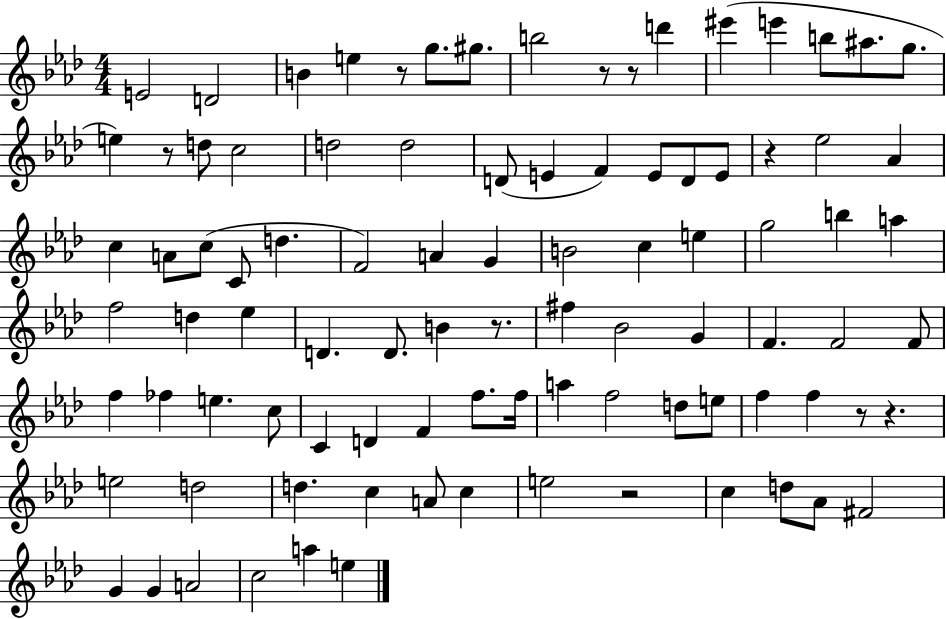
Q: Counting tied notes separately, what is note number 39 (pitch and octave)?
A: B5